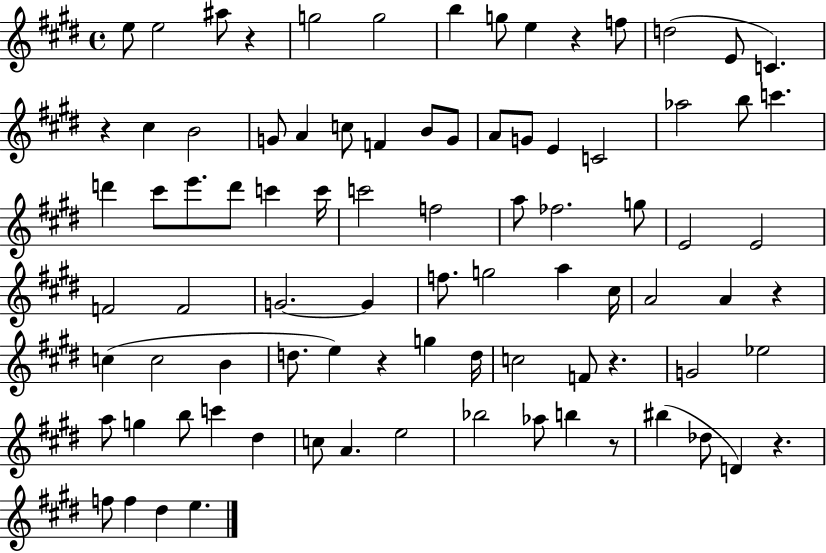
E5/e E5/h A#5/e R/q G5/h G5/h B5/q G5/e E5/q R/q F5/e D5/h E4/e C4/q. R/q C#5/q B4/h G4/e A4/q C5/e F4/q B4/e G4/e A4/e G4/e E4/q C4/h Ab5/h B5/e C6/q. D6/q C#6/e E6/e. D6/e C6/q C6/s C6/h F5/h A5/e Fb5/h. G5/e E4/h E4/h F4/h F4/h G4/h. G4/q F5/e. G5/h A5/q C#5/s A4/h A4/q R/q C5/q C5/h B4/q D5/e. E5/q R/q G5/q D5/s C5/h F4/e R/q. G4/h Eb5/h A5/e G5/q B5/e C6/q D#5/q C5/e A4/q. E5/h Bb5/h Ab5/e B5/q R/e B#5/q Db5/e D4/q R/q. F5/e F5/q D#5/q E5/q.